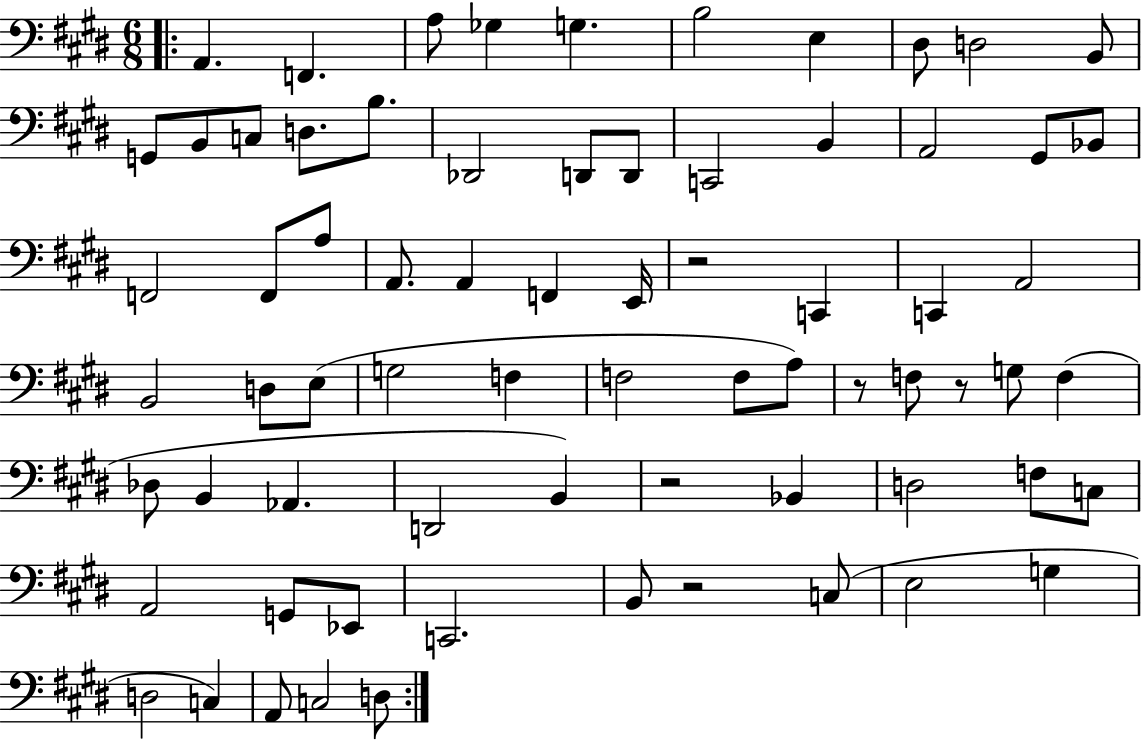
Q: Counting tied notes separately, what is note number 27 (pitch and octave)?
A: A2